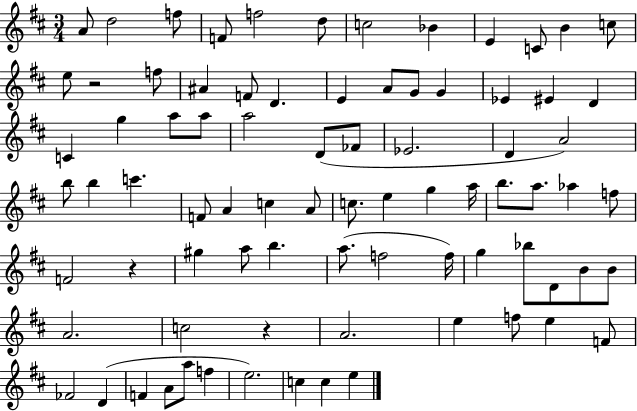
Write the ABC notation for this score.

X:1
T:
M:3/4
L:1/8
K:D
A d4 =f | =F =f4 d | =c4 _B2 | E2 =C B2 =c |
e z4 =f | ^A2 =F D3 | E2 A G G2 | _E2 ^E2 D2 |
=C2 g2 a a | a4 (D _F | _E6 | D2 A4) |
b b2 =c'3 | =F A2 =c2 A | =c3/2 e2 g2 a/2 | b3/2 a3/2 _a2 =f |
=F4 z2 | ^g2 a b3 | (a3/2 =f4 =f/2) | g2 _b D =B =B |
A6 | =c4 z2 | A6 | e2 =f e2 =F |
_F4 (D2 | =F2 A a =f2 | e6) | =c2 =c2 e2 |]